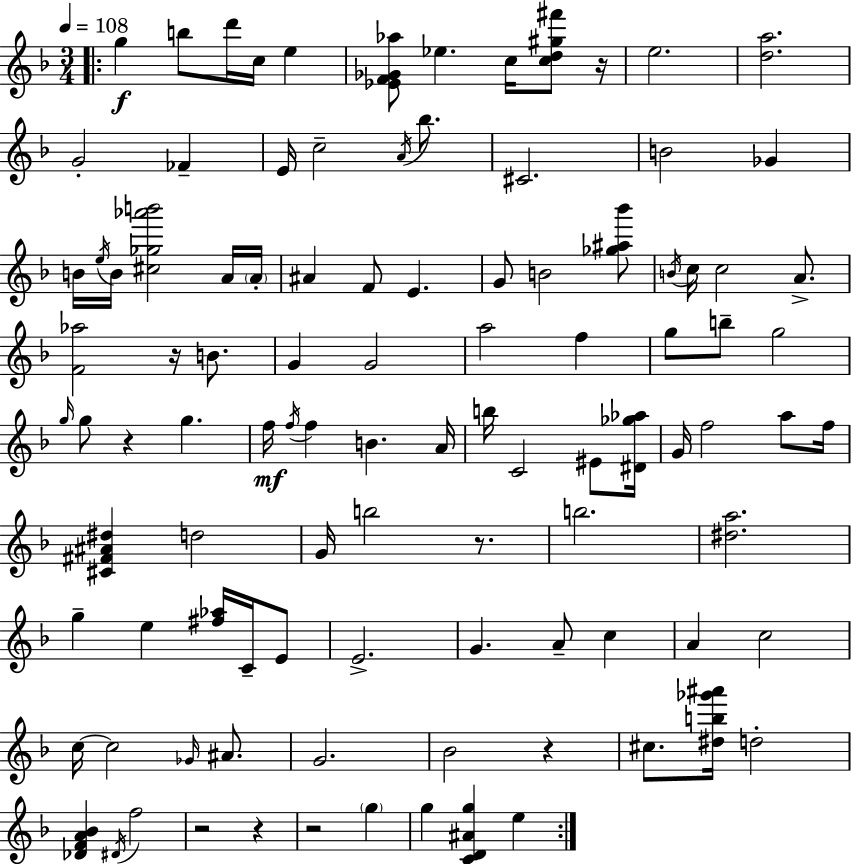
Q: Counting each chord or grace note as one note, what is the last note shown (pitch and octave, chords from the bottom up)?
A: E5